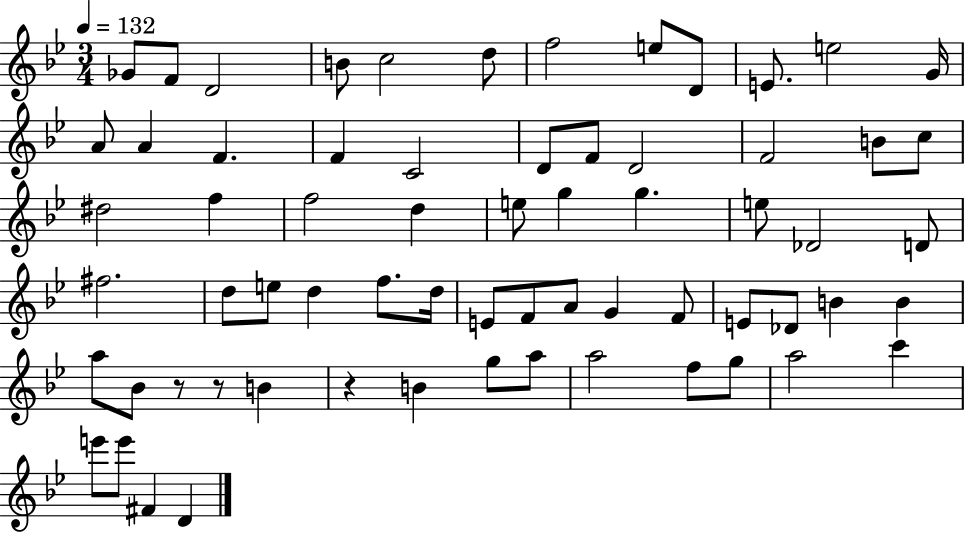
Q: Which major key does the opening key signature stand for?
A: Bb major